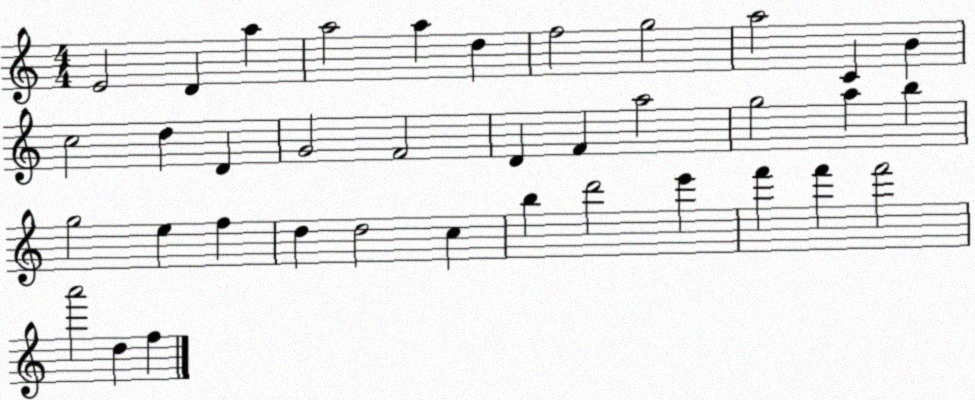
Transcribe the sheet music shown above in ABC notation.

X:1
T:
M:4/4
L:1/8
K:C
E4 D2 a2 | a4 a2 d2 | f4 g4 | a4 C2 B2 |
c4 d2 D2 | G4 F4 | D2 F2 a4 | g4 a2 b2 |
g4 e2 f2 | d2 d4 c2 | b2 d'4 e'2 | f'2 f'2 f'4 |
a'4 d2 f2 |]